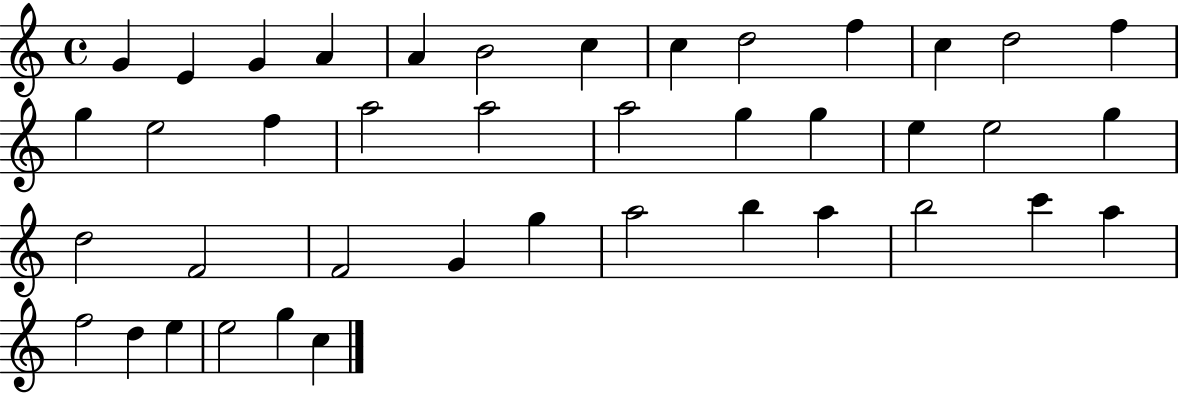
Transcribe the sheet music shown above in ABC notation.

X:1
T:
M:C
L:1/8
K:C
G2 E2 G2 A2 | A2 B4 c2 | c2 d4 f2 | c2 d4 f2 |
g2 e4 f2 | a4 a4 | a4 g2 g2 | e2 e4 g2 |
d4 F4 | F4 G2 g2 | a4 b2 a2 | b4 c'2 a2 |
f4 d2 e2 | e4 g2 c2 |]